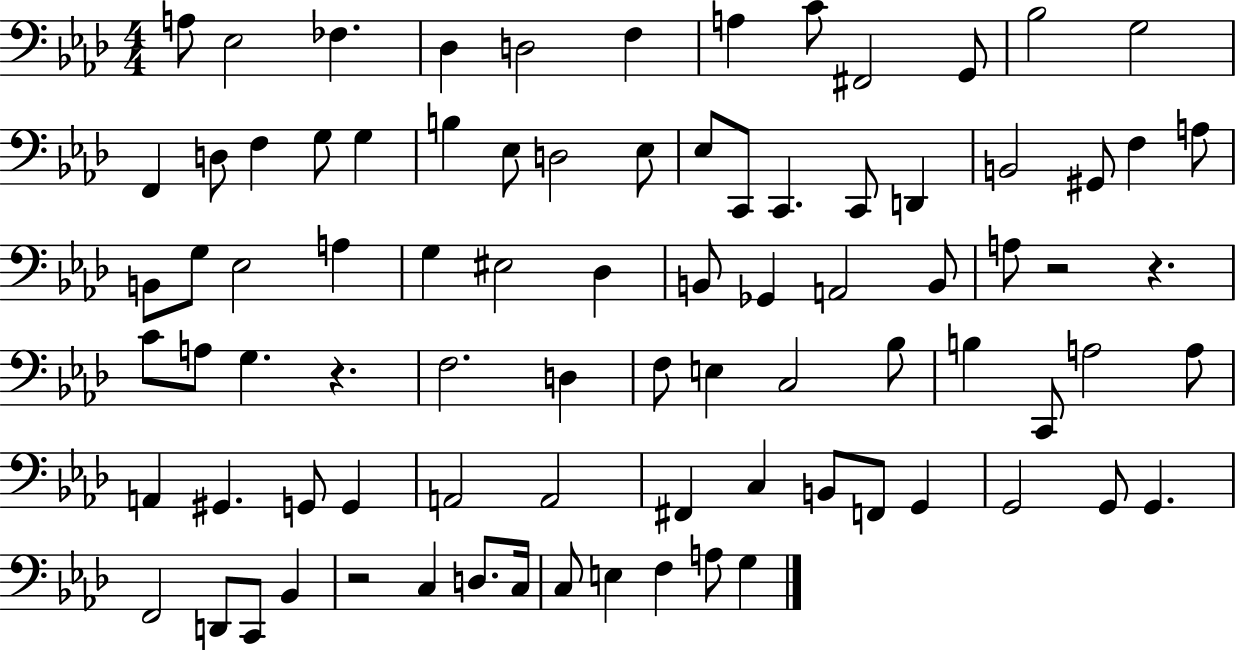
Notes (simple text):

A3/e Eb3/h Fb3/q. Db3/q D3/h F3/q A3/q C4/e F#2/h G2/e Bb3/h G3/h F2/q D3/e F3/q G3/e G3/q B3/q Eb3/e D3/h Eb3/e Eb3/e C2/e C2/q. C2/e D2/q B2/h G#2/e F3/q A3/e B2/e G3/e Eb3/h A3/q G3/q E#3/h Db3/q B2/e Gb2/q A2/h B2/e A3/e R/h R/q. C4/e A3/e G3/q. R/q. F3/h. D3/q F3/e E3/q C3/h Bb3/e B3/q C2/e A3/h A3/e A2/q G#2/q. G2/e G2/q A2/h A2/h F#2/q C3/q B2/e F2/e G2/q G2/h G2/e G2/q. F2/h D2/e C2/e Bb2/q R/h C3/q D3/e. C3/s C3/e E3/q F3/q A3/e G3/q